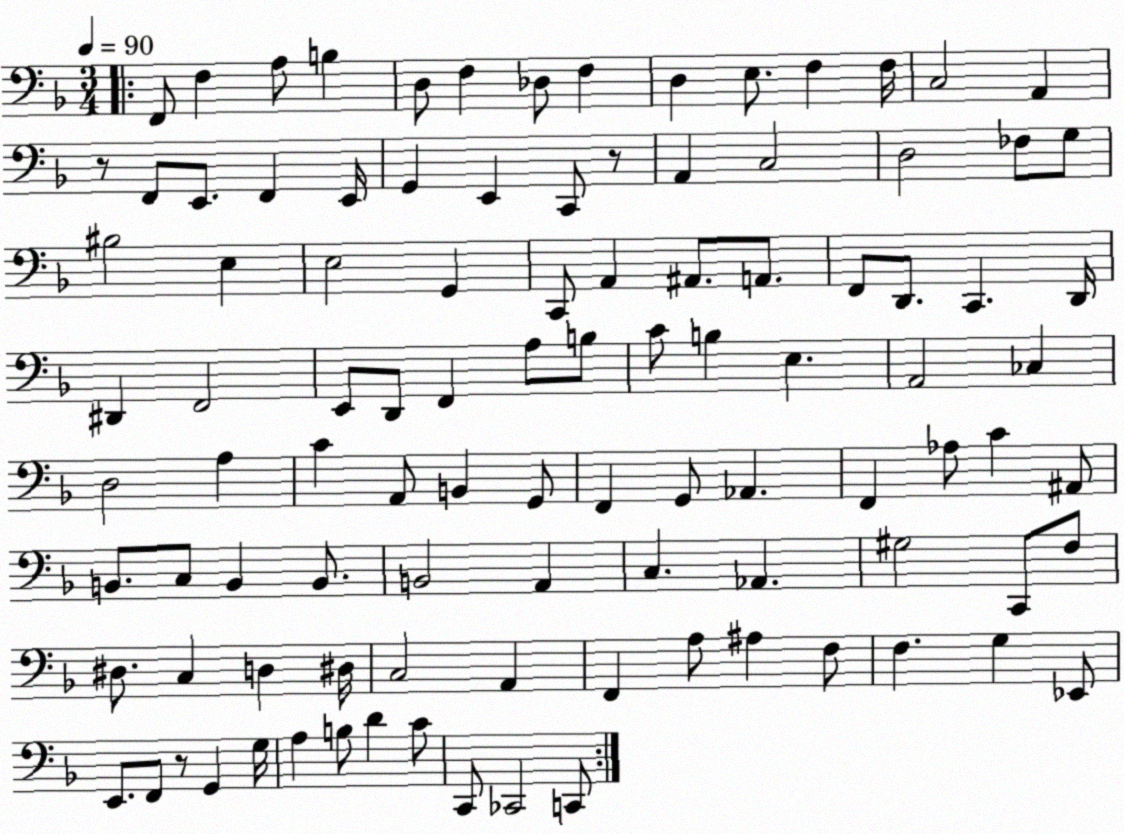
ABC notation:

X:1
T:
M:3/4
L:1/8
Q:1/4=90
K:F clef=bass
|: F,, F,2 A, =B,2 | D, F,2 _D, F,2 | D,2 E,3/2 F,2 F,/2 | C,4 A,,2 |
z F,, E,,3/2 F,,2 E,,/2 | G,,2 E,,2 C,, z | A,,2 C,4 | D,4 _F, G, |
^B,4 E,2 | E,4 G,,2 | C,, A,,2 ^A,,3/2 =A,,3/2 | F,, D,,3/2 C,,3 D,,/2 |
^D,,2 F,,4 | E,, D,, F,,2 A, =B, | C =B,2 E,3 | A,,4 _C,2 |
D,4 A,2 | C2 A,, =B,,2 G,, | F,,2 G,, _A,,3 | F,,2 _A, C2 ^A,, |
=B,,3/2 C, =B,,2 =B,,3/2 | =B,,4 A,,2 | C,3 _A,,3 | ^G,4 C,, F, |
^D,3/2 C,2 =D,2 ^D,/2 | C,4 A,,2 | F,,2 A, ^A,2 F, | F,3 G,2 _E,, |
E,,3/2 F,, z G,,2 G,/2 | A,2 =B, D2 C | C,, _C,,4 =C,, :|